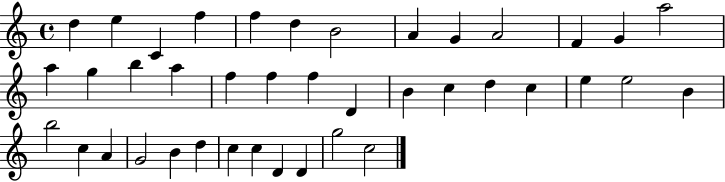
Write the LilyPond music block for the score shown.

{
  \clef treble
  \time 4/4
  \defaultTimeSignature
  \key c \major
  d''4 e''4 c'4 f''4 | f''4 d''4 b'2 | a'4 g'4 a'2 | f'4 g'4 a''2 | \break a''4 g''4 b''4 a''4 | f''4 f''4 f''4 d'4 | b'4 c''4 d''4 c''4 | e''4 e''2 b'4 | \break b''2 c''4 a'4 | g'2 b'4 d''4 | c''4 c''4 d'4 d'4 | g''2 c''2 | \break \bar "|."
}